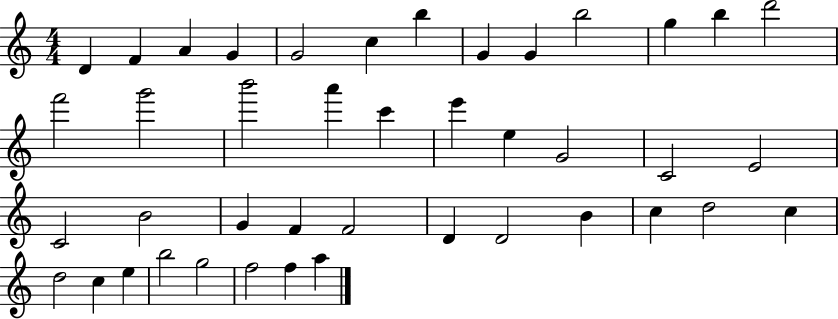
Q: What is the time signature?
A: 4/4